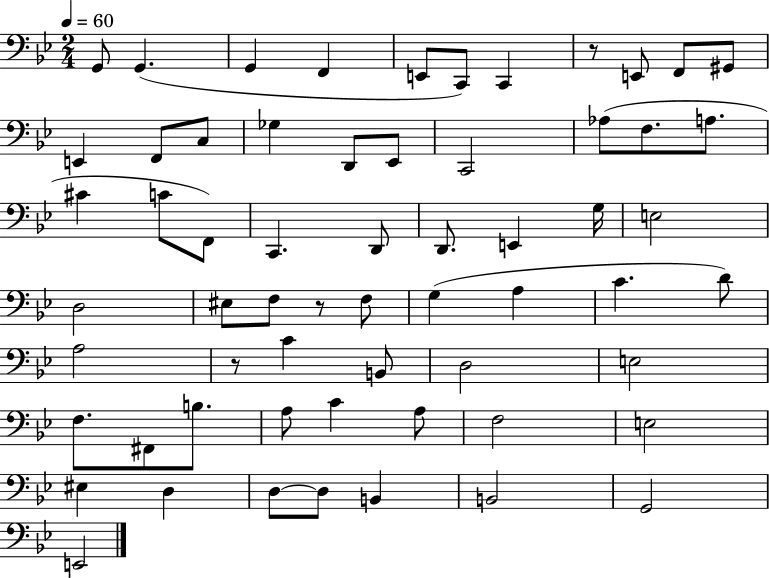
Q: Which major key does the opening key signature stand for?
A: Bb major